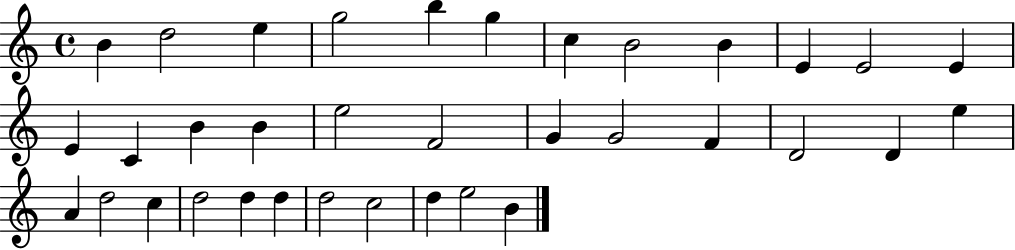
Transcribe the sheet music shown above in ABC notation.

X:1
T:
M:C
L:1/8
K:C
B2 d4 e2 | g4 b2 g2 | c2 B4 B2 | E2 E4 E2 |
E2 C2 B2 B2 | e4 F4 | G2 G4 F2 | D4 D2 e2 |
A2 d4 c2 | d4 d2 d2 | d4 c4 | d2 e4 B2 |]